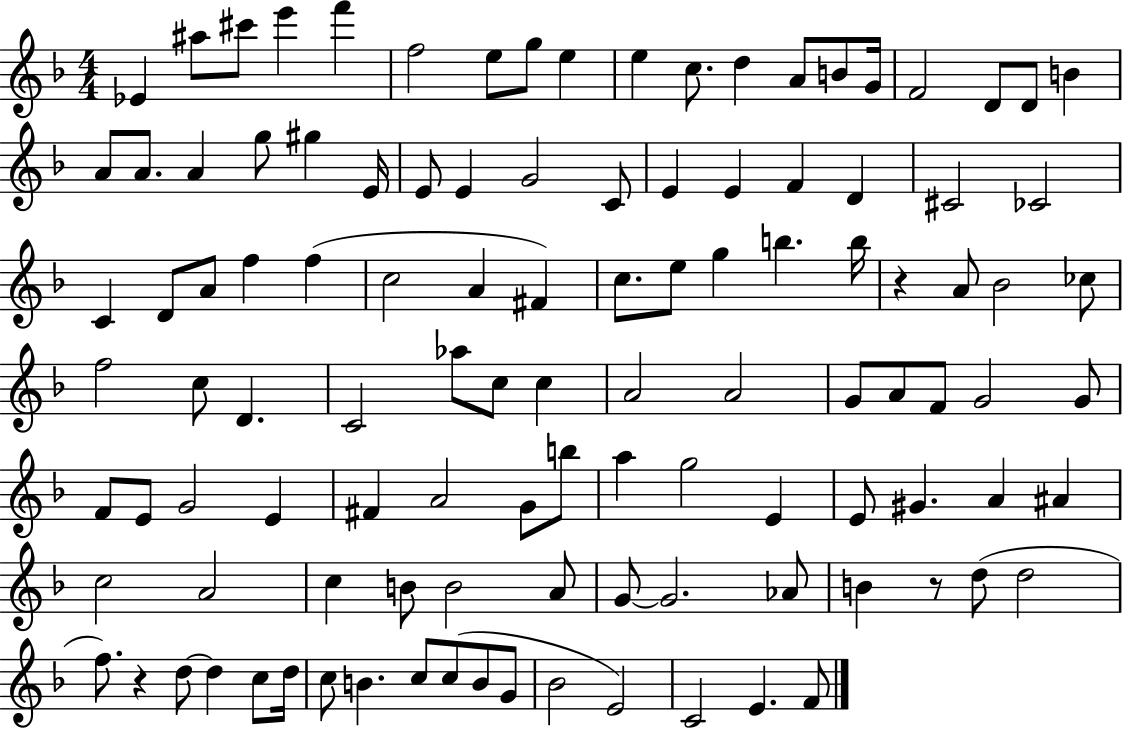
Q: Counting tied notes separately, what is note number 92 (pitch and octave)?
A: D5